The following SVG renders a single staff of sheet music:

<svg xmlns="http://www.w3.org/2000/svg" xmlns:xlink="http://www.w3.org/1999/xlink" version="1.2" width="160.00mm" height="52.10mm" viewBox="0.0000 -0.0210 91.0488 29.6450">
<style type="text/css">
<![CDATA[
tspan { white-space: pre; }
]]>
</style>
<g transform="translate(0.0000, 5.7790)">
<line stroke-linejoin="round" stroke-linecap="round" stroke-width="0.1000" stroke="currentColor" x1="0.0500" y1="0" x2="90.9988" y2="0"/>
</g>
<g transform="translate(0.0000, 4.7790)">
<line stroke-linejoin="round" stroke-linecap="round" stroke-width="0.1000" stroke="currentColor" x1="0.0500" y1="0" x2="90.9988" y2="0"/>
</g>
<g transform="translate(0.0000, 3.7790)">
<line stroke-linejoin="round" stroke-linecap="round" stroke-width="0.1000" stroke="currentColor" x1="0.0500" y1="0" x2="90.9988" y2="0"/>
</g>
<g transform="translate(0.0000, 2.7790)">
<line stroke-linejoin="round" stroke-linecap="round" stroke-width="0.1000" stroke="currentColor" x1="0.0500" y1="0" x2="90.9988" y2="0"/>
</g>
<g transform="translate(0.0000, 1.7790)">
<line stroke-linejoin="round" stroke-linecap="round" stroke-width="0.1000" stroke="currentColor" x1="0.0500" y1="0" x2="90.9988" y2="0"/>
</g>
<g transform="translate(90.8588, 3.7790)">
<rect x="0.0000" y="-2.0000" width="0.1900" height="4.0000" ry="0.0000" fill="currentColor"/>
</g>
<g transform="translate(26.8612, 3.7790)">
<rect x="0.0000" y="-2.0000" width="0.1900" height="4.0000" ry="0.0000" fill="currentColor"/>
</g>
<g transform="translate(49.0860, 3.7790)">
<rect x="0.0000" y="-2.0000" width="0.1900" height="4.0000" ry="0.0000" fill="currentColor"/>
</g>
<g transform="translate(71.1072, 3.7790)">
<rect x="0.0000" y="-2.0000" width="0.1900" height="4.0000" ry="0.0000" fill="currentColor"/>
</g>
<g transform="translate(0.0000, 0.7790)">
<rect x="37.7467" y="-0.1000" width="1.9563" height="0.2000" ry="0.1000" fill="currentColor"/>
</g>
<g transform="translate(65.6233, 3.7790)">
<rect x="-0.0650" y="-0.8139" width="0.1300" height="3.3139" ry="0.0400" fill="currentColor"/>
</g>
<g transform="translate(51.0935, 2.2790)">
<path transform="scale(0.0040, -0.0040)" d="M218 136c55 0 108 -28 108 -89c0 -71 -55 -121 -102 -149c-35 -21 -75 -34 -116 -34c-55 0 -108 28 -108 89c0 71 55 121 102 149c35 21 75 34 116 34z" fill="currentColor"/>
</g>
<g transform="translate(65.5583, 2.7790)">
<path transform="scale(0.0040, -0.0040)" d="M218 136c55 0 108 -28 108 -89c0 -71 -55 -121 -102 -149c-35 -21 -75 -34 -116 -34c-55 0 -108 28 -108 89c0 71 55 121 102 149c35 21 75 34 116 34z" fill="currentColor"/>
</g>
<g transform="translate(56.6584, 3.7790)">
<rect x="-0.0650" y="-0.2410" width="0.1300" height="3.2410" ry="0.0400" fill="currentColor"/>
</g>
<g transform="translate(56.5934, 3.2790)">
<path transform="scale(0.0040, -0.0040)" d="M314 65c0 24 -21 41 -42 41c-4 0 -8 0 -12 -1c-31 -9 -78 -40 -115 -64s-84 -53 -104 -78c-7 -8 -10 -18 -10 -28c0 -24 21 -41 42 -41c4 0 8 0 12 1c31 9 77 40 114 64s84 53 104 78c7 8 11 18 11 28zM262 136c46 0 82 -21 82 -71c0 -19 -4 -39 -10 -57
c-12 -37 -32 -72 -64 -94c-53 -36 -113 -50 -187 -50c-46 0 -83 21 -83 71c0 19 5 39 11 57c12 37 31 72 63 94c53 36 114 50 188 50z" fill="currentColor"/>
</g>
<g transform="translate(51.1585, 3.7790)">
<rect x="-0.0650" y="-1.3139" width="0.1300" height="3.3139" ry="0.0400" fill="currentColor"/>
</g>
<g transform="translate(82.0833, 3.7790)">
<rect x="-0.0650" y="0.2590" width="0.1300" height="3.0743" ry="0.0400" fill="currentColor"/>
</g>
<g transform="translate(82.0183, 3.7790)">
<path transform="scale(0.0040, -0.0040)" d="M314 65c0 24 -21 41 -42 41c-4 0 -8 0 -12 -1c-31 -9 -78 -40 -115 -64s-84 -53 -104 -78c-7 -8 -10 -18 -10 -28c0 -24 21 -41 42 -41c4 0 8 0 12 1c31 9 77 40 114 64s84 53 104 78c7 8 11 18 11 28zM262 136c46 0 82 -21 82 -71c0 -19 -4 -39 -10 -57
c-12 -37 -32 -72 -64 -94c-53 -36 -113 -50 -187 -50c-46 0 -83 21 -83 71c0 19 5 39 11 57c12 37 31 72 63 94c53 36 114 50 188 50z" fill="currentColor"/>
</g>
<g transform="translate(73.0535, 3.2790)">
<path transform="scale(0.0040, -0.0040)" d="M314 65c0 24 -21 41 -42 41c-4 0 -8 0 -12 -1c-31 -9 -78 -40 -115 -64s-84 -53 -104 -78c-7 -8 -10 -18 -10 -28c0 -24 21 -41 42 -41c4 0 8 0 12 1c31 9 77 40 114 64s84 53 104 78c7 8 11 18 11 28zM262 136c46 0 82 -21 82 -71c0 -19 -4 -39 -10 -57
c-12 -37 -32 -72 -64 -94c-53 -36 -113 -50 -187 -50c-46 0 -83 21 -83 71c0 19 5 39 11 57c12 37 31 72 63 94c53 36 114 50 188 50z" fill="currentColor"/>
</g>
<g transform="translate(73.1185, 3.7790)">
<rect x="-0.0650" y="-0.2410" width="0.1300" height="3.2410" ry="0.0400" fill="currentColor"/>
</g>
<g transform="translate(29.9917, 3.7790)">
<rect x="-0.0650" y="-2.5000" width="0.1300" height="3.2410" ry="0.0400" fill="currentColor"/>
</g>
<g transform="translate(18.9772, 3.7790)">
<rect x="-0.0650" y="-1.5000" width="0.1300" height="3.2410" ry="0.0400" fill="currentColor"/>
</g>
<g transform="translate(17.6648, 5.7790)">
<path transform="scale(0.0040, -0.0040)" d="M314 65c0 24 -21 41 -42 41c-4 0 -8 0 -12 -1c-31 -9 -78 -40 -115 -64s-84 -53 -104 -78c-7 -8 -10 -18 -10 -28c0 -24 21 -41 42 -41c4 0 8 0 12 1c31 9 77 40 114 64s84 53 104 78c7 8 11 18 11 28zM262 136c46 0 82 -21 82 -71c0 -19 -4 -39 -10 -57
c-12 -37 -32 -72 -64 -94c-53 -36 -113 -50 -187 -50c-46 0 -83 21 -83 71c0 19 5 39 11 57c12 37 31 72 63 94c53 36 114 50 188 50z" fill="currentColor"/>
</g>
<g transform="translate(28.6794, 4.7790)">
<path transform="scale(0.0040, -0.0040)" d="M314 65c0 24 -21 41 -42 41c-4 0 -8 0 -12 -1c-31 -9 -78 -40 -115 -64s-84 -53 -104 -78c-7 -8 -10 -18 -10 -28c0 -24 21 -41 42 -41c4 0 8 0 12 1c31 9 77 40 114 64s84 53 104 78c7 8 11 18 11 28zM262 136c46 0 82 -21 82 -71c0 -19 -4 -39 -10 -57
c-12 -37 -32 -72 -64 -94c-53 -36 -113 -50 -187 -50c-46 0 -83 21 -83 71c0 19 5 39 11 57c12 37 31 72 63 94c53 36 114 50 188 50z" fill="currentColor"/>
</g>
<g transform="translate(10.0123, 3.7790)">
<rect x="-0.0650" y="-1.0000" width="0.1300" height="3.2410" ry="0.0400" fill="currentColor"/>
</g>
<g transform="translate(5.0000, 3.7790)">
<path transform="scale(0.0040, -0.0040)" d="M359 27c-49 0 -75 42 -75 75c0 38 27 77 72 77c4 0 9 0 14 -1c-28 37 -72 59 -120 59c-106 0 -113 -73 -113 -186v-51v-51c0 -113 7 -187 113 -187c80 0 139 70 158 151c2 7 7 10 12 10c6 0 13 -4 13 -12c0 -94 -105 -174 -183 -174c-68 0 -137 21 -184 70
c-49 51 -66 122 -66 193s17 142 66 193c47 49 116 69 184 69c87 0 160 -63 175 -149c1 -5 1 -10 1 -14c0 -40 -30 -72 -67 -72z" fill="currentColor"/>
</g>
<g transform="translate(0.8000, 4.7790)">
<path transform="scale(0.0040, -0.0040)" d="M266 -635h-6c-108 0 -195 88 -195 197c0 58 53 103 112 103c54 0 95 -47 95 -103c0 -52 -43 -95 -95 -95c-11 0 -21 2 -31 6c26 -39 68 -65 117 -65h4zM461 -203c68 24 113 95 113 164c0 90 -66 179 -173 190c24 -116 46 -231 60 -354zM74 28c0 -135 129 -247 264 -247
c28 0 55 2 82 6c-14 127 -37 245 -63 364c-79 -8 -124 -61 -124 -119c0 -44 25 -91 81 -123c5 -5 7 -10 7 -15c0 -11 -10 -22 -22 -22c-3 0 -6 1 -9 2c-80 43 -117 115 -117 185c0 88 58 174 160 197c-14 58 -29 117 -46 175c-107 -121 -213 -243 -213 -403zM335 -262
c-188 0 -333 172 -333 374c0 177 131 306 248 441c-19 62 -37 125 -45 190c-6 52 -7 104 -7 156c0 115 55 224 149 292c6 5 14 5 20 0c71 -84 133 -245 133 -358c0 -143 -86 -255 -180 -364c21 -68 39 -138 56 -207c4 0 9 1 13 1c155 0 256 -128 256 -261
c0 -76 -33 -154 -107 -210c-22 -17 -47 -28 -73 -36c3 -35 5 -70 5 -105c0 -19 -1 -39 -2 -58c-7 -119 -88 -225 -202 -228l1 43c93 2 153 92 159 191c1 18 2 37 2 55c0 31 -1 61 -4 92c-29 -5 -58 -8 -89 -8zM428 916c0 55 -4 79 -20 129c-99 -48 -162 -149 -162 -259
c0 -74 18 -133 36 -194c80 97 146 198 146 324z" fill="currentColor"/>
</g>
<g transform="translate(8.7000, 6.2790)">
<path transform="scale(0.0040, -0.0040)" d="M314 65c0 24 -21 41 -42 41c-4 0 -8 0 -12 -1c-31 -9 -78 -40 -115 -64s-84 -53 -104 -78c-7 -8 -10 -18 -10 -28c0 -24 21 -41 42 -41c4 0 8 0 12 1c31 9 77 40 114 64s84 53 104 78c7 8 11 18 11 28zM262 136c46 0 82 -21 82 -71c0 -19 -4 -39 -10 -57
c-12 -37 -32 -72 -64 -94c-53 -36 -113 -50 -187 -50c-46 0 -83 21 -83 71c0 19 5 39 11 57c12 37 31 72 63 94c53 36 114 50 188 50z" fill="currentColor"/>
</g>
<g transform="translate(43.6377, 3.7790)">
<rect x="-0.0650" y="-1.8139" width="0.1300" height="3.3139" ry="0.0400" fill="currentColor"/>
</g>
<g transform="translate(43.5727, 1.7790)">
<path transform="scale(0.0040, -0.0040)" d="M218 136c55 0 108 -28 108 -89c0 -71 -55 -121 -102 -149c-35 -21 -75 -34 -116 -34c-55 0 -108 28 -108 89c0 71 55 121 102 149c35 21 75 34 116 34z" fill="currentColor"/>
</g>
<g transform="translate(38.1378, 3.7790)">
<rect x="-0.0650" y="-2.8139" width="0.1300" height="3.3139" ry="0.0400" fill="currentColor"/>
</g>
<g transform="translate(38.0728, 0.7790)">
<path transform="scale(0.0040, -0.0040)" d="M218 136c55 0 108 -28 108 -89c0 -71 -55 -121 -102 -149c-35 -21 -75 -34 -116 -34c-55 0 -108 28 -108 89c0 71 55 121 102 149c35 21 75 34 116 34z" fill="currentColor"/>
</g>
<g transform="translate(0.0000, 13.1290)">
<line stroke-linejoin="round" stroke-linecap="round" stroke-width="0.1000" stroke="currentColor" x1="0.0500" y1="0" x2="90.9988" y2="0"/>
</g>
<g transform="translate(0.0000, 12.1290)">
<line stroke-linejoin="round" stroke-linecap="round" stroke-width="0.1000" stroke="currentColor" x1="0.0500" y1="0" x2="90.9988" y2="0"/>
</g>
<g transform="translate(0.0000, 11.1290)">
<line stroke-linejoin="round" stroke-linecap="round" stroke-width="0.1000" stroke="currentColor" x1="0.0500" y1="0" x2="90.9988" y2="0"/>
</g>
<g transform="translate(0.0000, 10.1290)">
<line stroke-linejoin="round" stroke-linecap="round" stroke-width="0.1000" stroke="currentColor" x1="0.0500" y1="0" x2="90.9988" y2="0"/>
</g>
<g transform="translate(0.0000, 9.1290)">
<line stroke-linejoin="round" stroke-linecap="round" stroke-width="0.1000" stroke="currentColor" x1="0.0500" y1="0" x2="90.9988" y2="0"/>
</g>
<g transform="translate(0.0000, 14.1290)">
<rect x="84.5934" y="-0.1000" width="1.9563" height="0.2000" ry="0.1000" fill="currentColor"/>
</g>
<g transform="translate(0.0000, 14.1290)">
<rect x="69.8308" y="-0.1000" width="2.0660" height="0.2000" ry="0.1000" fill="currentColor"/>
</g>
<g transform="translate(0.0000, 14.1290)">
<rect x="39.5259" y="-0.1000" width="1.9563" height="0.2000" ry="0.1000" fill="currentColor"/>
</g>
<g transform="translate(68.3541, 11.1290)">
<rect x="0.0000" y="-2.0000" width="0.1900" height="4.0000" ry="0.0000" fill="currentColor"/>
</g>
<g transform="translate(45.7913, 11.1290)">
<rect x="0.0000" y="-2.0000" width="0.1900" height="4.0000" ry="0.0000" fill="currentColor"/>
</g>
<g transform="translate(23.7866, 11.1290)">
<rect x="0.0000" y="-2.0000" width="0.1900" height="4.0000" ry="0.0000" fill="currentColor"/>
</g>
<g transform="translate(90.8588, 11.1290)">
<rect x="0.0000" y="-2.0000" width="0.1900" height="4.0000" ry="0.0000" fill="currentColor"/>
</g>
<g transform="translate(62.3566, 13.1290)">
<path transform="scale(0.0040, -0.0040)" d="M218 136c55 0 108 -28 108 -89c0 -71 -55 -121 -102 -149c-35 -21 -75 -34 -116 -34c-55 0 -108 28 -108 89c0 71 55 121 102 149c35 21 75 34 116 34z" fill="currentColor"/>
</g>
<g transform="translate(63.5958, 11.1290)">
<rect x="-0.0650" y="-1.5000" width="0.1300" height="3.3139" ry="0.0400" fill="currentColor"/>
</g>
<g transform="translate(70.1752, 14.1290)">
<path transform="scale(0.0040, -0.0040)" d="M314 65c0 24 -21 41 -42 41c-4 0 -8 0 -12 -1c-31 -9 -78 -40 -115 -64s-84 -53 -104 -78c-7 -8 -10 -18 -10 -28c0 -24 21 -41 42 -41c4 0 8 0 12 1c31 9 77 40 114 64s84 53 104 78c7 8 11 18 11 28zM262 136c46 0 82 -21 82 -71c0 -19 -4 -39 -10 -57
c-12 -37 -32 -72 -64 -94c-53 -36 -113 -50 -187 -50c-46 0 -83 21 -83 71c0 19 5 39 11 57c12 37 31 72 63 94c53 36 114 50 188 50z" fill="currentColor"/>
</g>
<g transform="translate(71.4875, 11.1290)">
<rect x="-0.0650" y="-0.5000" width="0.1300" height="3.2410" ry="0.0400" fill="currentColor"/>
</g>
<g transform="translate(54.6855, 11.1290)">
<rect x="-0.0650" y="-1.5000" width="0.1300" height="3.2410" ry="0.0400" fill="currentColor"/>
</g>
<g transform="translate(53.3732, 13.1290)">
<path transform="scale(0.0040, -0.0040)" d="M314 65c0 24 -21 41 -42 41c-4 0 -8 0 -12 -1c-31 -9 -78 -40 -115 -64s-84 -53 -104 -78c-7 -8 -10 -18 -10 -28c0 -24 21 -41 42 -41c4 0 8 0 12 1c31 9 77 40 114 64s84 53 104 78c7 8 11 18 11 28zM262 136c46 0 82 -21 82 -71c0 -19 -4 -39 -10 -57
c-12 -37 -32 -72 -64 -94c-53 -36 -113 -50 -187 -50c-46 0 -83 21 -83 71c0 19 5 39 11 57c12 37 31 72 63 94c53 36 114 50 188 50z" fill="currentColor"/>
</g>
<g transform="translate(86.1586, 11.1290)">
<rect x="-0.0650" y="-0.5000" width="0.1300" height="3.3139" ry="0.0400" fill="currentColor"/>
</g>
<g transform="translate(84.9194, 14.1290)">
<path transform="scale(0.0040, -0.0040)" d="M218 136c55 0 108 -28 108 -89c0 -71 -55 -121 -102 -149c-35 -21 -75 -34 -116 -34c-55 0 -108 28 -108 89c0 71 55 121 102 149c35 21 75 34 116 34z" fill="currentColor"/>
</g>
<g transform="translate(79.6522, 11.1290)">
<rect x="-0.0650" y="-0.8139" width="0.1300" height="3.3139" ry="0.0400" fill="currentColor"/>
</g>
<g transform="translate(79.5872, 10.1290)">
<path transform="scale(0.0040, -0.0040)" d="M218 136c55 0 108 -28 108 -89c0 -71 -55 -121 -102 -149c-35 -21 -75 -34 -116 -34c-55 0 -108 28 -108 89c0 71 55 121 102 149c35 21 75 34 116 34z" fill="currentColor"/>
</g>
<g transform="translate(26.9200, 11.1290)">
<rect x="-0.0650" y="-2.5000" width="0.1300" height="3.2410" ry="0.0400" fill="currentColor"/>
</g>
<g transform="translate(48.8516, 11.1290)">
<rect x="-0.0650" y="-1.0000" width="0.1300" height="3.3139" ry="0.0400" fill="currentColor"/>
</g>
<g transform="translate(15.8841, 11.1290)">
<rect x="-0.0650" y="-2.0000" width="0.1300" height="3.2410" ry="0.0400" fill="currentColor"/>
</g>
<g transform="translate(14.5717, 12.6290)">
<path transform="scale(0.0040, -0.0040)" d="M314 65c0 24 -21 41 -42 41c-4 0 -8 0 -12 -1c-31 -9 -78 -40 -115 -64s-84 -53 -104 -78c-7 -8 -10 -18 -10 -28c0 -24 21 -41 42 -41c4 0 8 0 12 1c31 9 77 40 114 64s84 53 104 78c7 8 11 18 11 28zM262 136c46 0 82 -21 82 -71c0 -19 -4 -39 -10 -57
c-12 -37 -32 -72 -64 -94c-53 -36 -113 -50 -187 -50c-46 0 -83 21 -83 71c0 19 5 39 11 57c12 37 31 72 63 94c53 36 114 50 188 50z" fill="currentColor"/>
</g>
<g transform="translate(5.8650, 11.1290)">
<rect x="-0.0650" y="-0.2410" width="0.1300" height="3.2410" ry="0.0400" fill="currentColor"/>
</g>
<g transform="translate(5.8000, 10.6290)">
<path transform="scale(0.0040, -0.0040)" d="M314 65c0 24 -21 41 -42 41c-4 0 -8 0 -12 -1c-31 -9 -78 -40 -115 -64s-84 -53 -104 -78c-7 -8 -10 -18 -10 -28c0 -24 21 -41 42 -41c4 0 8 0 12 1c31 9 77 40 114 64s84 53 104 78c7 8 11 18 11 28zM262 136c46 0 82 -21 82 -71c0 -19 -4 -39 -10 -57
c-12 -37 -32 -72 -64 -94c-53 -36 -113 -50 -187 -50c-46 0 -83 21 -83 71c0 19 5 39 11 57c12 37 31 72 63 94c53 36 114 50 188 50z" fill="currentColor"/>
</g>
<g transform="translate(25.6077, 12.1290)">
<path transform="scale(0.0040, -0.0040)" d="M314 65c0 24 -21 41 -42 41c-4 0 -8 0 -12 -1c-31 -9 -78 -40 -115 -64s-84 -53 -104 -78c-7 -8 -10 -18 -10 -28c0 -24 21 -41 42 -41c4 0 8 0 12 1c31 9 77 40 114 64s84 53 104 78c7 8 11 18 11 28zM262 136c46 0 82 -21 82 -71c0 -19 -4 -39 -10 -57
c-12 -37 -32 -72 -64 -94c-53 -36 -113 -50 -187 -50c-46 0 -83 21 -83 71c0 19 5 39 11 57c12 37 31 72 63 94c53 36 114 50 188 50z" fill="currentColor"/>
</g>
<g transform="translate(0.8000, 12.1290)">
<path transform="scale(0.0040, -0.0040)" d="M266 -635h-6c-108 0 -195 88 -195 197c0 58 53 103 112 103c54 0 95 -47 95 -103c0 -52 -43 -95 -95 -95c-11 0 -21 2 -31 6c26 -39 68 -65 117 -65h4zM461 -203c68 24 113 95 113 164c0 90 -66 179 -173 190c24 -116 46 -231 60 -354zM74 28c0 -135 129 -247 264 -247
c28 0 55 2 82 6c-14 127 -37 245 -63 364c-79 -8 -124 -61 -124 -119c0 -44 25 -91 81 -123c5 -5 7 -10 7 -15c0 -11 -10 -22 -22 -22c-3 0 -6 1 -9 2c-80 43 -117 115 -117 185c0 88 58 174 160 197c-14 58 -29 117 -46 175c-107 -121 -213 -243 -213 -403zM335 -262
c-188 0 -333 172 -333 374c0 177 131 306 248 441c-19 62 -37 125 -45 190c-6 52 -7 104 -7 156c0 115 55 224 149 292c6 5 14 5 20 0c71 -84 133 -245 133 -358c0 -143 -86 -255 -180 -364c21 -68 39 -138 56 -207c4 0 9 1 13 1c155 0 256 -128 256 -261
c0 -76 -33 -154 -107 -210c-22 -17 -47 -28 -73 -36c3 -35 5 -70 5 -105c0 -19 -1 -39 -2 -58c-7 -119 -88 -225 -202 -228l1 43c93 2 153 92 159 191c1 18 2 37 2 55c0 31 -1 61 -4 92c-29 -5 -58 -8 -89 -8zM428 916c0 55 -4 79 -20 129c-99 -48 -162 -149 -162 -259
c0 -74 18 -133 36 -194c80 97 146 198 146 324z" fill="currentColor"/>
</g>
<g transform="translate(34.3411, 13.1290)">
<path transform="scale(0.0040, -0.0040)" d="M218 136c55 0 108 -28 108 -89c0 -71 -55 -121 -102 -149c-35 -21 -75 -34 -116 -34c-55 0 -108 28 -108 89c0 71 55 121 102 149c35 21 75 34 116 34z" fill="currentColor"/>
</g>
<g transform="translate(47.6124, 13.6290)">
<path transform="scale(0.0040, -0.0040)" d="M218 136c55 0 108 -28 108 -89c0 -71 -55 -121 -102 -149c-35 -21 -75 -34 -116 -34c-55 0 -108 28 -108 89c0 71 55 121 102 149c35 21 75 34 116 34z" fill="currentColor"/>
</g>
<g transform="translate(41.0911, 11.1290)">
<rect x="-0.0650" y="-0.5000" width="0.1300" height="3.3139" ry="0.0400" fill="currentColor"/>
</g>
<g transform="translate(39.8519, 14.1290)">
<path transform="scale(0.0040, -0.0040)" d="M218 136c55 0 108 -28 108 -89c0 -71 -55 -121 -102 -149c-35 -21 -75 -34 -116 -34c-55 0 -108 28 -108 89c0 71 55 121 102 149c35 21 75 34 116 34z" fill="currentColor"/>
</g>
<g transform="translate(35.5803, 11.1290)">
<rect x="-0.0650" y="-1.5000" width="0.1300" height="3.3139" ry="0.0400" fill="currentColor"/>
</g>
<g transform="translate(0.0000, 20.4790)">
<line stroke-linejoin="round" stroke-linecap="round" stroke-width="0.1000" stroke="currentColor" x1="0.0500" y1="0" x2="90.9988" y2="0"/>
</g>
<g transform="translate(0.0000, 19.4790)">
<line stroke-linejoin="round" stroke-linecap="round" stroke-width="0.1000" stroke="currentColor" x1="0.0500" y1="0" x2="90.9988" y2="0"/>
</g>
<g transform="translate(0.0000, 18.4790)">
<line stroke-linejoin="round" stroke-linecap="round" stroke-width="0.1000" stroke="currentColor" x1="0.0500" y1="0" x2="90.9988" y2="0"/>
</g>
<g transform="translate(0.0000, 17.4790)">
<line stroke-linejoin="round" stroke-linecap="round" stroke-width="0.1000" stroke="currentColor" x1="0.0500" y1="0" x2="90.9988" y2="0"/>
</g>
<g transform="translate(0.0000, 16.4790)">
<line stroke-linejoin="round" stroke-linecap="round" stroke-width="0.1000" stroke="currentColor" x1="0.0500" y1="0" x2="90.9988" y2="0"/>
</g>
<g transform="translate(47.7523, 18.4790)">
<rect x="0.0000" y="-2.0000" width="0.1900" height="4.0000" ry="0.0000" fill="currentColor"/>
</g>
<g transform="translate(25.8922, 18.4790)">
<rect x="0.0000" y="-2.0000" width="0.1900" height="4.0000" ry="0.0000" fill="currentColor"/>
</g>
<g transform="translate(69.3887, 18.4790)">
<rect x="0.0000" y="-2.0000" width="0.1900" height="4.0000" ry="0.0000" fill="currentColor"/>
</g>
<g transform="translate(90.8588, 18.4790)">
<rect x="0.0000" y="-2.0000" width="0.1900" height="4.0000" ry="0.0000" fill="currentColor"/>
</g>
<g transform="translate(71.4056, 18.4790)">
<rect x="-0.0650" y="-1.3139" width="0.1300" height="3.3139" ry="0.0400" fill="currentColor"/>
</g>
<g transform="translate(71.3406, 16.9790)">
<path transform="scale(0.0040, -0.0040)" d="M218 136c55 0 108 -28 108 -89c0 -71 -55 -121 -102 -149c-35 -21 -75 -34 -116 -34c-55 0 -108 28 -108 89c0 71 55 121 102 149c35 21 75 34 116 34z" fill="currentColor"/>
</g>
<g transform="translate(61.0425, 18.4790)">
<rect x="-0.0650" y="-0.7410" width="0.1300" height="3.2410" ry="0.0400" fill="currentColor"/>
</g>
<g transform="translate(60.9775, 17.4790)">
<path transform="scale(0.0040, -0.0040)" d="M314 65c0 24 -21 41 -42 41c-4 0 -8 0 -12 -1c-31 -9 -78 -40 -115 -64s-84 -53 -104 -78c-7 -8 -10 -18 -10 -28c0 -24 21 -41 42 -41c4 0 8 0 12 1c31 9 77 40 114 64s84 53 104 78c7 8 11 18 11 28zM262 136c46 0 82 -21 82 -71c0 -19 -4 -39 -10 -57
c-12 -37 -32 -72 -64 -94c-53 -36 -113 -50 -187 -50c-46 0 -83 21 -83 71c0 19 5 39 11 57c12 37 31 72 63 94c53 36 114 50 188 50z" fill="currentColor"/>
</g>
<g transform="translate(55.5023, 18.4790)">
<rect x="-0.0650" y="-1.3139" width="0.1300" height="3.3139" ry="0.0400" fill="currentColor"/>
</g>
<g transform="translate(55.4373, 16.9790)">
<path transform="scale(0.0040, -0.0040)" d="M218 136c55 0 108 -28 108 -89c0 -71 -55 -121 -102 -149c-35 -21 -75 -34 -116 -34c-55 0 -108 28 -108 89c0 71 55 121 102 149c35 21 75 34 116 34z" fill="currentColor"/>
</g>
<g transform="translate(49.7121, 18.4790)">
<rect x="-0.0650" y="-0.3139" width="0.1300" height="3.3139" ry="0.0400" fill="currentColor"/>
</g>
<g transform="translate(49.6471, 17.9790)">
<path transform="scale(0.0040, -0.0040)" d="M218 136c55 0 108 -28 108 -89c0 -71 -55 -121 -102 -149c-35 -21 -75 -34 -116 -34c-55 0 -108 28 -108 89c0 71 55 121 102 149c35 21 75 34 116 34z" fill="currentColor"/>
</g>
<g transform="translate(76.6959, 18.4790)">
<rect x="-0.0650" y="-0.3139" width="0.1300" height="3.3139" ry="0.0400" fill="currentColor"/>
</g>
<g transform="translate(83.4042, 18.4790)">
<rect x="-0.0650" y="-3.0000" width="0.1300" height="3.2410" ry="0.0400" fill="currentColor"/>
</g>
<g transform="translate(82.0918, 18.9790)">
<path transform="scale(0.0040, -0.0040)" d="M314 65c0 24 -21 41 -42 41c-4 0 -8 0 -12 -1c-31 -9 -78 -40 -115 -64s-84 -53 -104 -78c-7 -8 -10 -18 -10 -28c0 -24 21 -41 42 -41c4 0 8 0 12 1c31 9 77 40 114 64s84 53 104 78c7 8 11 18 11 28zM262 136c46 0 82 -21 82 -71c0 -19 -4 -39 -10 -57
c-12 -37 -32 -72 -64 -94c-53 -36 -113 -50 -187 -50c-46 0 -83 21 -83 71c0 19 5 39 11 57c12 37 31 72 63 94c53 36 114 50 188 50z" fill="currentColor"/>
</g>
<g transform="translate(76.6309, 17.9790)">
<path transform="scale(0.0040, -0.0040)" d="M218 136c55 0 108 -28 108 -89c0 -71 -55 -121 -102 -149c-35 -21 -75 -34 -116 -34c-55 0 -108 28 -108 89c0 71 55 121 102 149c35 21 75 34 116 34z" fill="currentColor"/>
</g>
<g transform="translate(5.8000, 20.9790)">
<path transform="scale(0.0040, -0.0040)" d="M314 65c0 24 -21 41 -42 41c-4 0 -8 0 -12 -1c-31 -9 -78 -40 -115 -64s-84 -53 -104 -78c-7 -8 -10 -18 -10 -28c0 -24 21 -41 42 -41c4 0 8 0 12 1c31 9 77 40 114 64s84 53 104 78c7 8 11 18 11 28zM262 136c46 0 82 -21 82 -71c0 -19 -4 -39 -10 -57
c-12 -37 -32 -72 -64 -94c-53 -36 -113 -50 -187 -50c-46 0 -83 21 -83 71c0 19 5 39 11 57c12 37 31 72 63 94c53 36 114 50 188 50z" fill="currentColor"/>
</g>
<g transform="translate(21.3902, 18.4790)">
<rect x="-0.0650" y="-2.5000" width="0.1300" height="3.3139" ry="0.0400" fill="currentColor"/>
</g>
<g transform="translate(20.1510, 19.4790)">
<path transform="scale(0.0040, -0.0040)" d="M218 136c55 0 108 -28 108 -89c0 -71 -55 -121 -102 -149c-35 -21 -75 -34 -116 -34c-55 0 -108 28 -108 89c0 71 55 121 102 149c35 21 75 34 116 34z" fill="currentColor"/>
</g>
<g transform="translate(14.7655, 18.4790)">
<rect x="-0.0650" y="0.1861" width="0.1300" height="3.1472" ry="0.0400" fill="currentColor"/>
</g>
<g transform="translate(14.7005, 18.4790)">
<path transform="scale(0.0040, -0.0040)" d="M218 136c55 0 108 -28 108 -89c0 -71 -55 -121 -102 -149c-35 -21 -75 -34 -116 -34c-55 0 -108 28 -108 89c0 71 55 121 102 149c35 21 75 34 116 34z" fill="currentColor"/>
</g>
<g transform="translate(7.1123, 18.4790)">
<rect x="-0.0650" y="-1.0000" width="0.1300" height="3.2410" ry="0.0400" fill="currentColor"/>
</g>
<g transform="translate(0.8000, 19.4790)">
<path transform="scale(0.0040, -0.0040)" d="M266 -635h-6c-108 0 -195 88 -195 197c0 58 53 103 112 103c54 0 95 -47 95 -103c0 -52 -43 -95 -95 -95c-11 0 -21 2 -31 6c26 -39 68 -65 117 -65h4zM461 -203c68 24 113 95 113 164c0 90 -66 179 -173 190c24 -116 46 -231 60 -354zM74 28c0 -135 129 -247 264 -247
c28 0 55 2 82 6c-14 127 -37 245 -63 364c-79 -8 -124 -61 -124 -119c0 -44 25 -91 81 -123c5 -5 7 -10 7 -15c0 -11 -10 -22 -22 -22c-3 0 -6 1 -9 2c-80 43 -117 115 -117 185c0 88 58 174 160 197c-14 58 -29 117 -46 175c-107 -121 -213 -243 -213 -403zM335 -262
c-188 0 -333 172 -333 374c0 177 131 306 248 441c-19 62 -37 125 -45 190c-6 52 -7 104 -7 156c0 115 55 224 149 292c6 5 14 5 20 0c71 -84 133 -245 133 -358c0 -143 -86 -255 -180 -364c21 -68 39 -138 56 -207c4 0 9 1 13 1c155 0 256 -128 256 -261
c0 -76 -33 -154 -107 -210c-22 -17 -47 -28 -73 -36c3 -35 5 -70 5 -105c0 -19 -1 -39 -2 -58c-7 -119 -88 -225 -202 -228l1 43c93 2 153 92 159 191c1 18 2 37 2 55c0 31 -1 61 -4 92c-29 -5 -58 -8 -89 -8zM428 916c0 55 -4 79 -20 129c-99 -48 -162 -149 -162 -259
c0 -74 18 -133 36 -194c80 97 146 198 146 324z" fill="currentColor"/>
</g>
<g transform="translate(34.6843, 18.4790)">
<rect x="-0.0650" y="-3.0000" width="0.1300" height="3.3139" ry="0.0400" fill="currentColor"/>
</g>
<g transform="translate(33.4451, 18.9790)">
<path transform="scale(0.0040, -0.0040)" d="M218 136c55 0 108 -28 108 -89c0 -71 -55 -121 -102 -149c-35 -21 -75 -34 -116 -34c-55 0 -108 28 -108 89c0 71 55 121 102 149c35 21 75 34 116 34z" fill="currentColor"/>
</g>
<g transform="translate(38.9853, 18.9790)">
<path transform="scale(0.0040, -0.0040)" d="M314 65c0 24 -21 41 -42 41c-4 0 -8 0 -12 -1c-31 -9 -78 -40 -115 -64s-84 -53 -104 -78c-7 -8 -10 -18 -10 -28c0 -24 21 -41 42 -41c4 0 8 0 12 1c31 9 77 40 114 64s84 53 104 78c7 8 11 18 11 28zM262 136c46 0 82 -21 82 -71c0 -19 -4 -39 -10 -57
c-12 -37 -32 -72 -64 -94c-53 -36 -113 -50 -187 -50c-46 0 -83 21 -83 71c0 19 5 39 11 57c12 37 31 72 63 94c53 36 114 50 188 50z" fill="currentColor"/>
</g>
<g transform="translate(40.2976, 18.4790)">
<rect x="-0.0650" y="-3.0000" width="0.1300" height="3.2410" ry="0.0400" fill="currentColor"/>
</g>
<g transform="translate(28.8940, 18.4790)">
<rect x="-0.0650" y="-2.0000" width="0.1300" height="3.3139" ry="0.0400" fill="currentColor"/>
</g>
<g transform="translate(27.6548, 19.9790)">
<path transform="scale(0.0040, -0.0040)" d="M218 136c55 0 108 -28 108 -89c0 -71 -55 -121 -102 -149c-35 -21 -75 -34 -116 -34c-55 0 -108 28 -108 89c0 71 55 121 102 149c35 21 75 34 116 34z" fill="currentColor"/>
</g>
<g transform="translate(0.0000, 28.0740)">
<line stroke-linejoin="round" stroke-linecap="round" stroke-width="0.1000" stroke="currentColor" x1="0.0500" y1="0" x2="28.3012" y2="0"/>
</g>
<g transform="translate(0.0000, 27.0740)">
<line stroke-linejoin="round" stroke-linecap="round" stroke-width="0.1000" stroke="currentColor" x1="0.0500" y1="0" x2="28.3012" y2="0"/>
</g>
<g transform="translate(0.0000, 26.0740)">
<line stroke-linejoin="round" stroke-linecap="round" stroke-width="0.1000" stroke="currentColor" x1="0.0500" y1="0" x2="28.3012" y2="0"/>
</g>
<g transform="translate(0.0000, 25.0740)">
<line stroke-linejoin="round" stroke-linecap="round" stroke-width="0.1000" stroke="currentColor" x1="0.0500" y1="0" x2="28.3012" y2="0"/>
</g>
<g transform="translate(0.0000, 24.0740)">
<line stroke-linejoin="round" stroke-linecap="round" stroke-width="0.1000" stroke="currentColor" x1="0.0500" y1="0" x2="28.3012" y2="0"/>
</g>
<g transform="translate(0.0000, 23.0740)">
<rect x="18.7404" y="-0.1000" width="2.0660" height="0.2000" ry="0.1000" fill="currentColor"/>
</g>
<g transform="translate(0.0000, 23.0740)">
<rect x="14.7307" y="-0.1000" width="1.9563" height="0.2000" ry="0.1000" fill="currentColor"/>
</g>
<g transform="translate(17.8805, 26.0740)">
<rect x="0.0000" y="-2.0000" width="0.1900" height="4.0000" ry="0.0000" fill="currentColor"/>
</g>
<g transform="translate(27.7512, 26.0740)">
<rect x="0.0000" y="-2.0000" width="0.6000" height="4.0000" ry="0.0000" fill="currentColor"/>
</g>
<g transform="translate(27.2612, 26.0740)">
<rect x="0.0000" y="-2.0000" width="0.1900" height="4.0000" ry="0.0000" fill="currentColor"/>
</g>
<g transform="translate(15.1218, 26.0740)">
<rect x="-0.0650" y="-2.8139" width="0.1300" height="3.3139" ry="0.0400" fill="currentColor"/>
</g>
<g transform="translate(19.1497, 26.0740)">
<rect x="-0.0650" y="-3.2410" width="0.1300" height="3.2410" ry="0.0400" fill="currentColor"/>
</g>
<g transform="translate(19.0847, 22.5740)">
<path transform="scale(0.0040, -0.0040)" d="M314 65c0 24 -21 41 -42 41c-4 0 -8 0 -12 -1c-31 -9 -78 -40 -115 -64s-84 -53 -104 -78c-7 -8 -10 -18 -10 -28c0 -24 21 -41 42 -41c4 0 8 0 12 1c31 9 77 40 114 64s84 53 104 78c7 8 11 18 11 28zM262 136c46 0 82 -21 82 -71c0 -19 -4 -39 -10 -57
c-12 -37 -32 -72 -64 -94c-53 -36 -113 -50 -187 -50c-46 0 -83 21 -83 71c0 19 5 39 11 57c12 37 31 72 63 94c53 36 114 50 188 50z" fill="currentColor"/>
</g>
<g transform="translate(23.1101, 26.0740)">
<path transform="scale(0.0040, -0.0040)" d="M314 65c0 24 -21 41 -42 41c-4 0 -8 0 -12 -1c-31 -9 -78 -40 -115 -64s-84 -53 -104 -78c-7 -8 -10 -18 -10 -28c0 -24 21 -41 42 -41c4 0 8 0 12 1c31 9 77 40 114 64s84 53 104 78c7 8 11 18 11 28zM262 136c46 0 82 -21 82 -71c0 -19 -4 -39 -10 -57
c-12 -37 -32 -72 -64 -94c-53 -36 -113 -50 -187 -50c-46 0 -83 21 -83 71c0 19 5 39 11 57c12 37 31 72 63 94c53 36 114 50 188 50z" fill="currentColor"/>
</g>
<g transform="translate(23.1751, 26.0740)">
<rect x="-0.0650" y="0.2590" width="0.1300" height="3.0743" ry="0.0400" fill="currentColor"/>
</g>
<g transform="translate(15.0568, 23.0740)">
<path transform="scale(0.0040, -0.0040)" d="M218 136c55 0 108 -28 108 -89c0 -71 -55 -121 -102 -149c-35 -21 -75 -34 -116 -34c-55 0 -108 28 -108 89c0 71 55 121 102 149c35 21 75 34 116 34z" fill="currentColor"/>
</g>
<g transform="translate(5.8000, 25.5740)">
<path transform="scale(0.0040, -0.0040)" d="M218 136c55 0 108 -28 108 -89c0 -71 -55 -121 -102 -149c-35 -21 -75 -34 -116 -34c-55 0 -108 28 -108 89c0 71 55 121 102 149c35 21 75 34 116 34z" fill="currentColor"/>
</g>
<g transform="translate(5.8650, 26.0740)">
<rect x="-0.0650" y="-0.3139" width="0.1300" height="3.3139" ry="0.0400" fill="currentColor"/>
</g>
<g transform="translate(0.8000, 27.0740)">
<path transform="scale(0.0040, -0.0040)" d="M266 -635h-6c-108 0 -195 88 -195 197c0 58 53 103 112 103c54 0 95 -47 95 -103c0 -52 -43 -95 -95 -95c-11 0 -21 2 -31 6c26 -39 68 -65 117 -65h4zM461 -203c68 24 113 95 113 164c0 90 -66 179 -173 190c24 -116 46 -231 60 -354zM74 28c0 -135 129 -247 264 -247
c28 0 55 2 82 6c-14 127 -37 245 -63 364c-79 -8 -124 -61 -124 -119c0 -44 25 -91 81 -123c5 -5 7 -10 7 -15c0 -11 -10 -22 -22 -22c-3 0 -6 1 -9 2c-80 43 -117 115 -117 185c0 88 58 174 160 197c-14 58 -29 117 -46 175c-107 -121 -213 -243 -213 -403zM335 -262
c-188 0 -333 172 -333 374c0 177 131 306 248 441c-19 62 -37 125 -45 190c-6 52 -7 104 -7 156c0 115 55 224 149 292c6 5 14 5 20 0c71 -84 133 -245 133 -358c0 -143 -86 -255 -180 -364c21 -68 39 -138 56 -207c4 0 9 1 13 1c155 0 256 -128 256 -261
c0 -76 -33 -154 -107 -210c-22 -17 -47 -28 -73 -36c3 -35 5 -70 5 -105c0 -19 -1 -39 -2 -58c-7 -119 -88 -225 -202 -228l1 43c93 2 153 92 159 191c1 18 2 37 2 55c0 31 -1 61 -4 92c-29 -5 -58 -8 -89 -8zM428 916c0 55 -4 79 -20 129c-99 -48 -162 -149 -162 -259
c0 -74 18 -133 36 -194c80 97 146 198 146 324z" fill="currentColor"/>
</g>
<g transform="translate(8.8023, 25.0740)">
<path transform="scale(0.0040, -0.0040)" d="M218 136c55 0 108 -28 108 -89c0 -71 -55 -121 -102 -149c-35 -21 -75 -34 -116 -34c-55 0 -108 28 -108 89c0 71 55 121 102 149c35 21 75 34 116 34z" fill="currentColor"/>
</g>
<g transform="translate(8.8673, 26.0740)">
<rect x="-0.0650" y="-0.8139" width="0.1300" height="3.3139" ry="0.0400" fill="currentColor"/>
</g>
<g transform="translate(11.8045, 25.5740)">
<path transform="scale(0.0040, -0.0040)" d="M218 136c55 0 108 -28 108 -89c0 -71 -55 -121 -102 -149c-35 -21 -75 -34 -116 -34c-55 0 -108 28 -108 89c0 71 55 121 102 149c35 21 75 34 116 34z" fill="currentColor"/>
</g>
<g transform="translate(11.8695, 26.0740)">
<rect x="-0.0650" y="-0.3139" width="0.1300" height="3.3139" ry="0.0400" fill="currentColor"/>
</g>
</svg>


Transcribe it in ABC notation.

X:1
T:
M:C
L:1/8
K:C
D4 E4 | G4 a2 f2 | e2 c4 d2 | c4 B4 |
c4 F4 | G4 E2 C2 | D2 E4 E2 | C4 d2 C2 |
D4 B2 G2 | F2 A2 A4 | c2 e2 d4 | e2 c2 A4 |
c2 d2 c2 a2 | b4 B4 |]